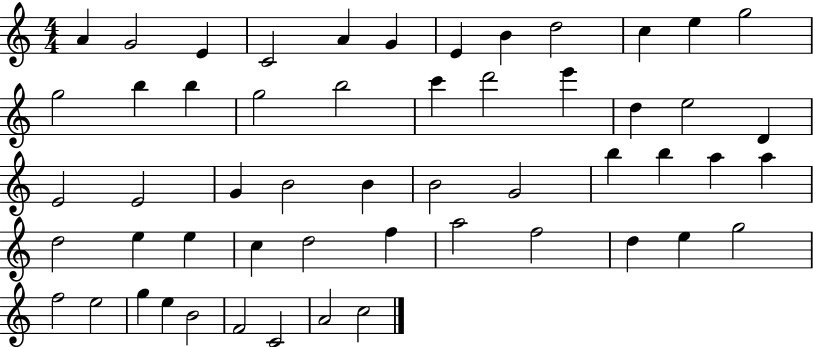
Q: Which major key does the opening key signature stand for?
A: C major